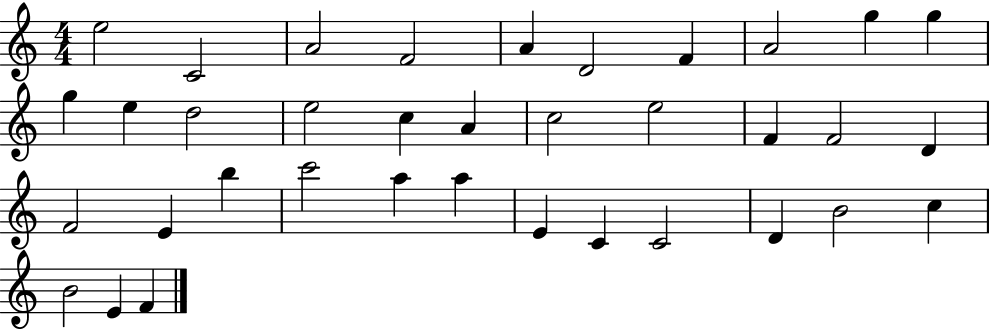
E5/h C4/h A4/h F4/h A4/q D4/h F4/q A4/h G5/q G5/q G5/q E5/q D5/h E5/h C5/q A4/q C5/h E5/h F4/q F4/h D4/q F4/h E4/q B5/q C6/h A5/q A5/q E4/q C4/q C4/h D4/q B4/h C5/q B4/h E4/q F4/q